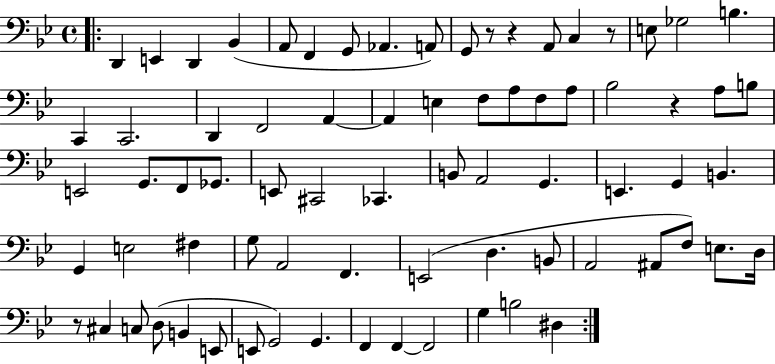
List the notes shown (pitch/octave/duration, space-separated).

D2/q E2/q D2/q Bb2/q A2/e F2/q G2/e Ab2/q. A2/e G2/e R/e R/q A2/e C3/q R/e E3/e Gb3/h B3/q. C2/q C2/h. D2/q F2/h A2/q A2/q E3/q F3/e A3/e F3/e A3/e Bb3/h R/q A3/e B3/e E2/h G2/e. F2/e Gb2/e. E2/e C#2/h Cb2/q. B2/e A2/h G2/q. E2/q. G2/q B2/q. G2/q E3/h F#3/q G3/e A2/h F2/q. E2/h D3/q. B2/e A2/h A#2/e F3/e E3/e. D3/s R/e C#3/q C3/e D3/e B2/q E2/e E2/e G2/h G2/q. F2/q F2/q F2/h G3/q B3/h D#3/q